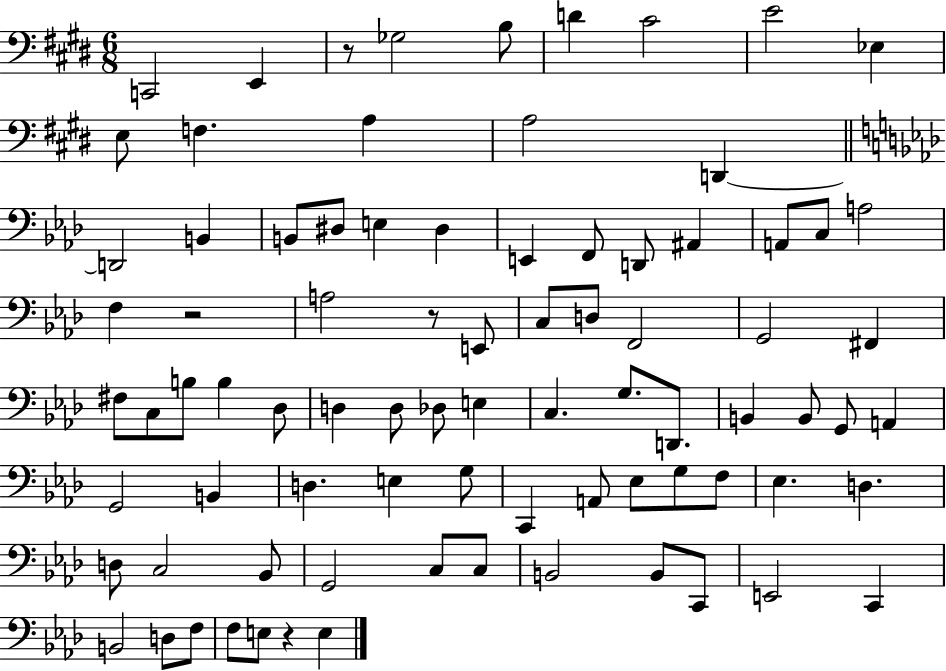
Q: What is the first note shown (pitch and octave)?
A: C2